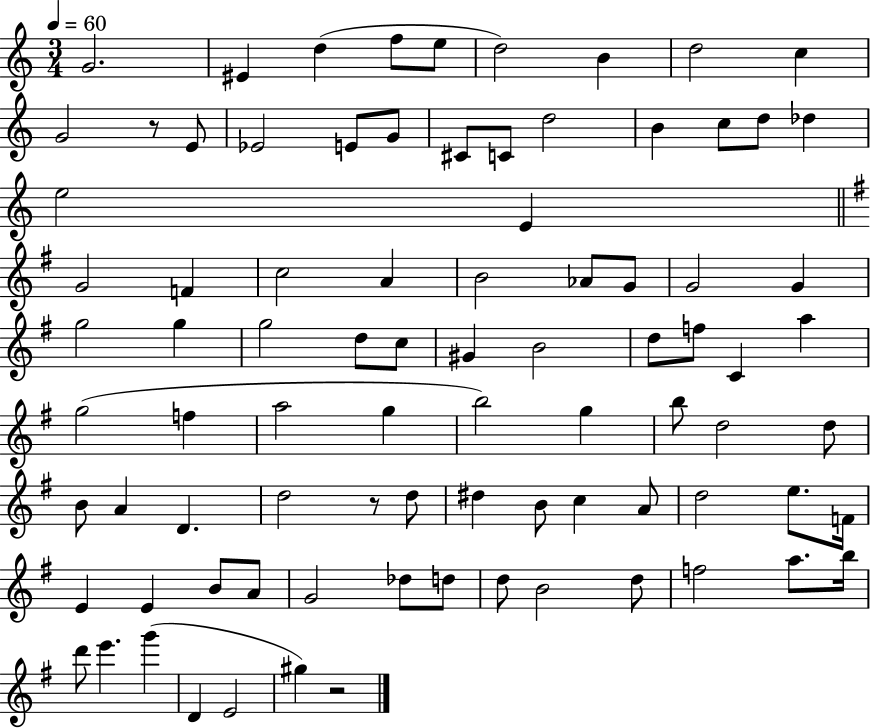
{
  \clef treble
  \numericTimeSignature
  \time 3/4
  \key c \major
  \tempo 4 = 60
  g'2. | eis'4 d''4( f''8 e''8 | d''2) b'4 | d''2 c''4 | \break g'2 r8 e'8 | ees'2 e'8 g'8 | cis'8 c'8 d''2 | b'4 c''8 d''8 des''4 | \break e''2 e'4 | \bar "||" \break \key e \minor g'2 f'4 | c''2 a'4 | b'2 aes'8 g'8 | g'2 g'4 | \break g''2 g''4 | g''2 d''8 c''8 | gis'4 b'2 | d''8 f''8 c'4 a''4 | \break g''2( f''4 | a''2 g''4 | b''2) g''4 | b''8 d''2 d''8 | \break b'8 a'4 d'4. | d''2 r8 d''8 | dis''4 b'8 c''4 a'8 | d''2 e''8. f'16 | \break e'4 e'4 b'8 a'8 | g'2 des''8 d''8 | d''8 b'2 d''8 | f''2 a''8. b''16 | \break d'''8 e'''4. g'''4( | d'4 e'2 | gis''4) r2 | \bar "|."
}